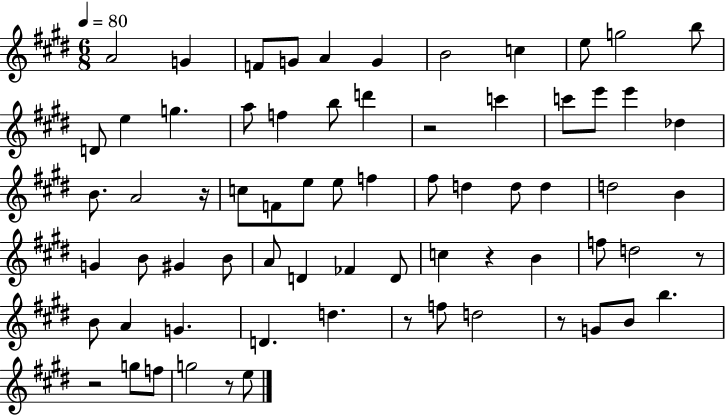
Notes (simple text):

A4/h G4/q F4/e G4/e A4/q G4/q B4/h C5/q E5/e G5/h B5/e D4/e E5/q G5/q. A5/e F5/q B5/e D6/q R/h C6/q C6/e E6/e E6/q Db5/q B4/e. A4/h R/s C5/e F4/e E5/e E5/e F5/q F#5/e D5/q D5/e D5/q D5/h B4/q G4/q B4/e G#4/q B4/e A4/e D4/q Fb4/q D4/e C5/q R/q B4/q F5/e D5/h R/e B4/e A4/q G4/q. D4/q. D5/q. R/e F5/e D5/h R/e G4/e B4/e B5/q. R/h G5/e F5/e G5/h R/e E5/e